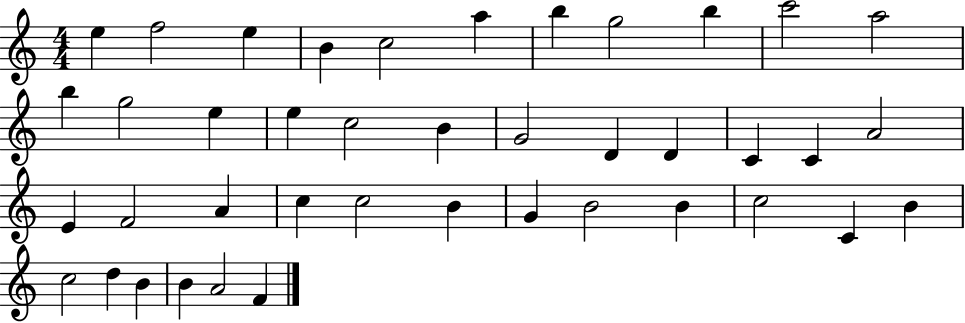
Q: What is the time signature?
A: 4/4